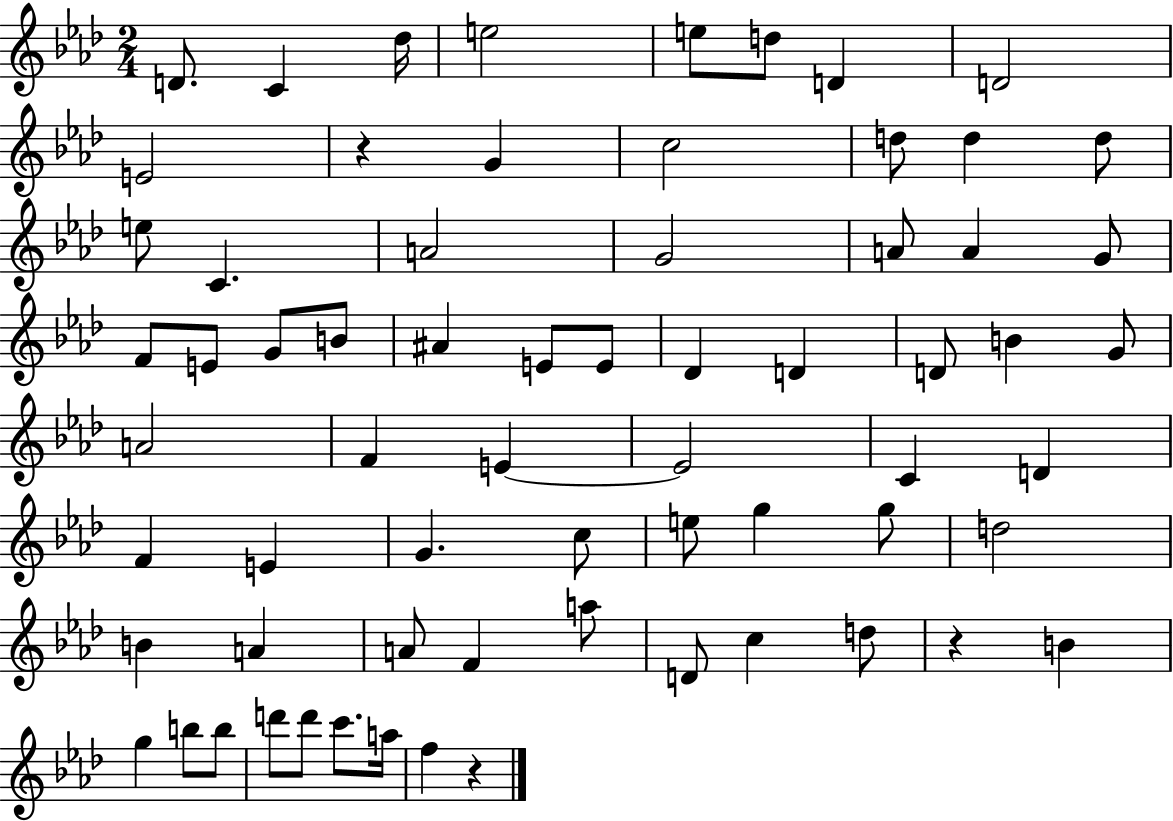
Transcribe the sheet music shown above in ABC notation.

X:1
T:
M:2/4
L:1/8
K:Ab
=D3/2 C2 _d/2 | =e4 | =e =d =D2 | =D4 |
=E4 | z2 G2 | c4 | =d =d2 =d |
=e C3 | =A4 | G4 | =A =A2 G |
F =E G =B | ^A2 =E =E | D2 =D2 | =D =B2 G |
=A4 | F2 =E2- | =E4 | C2 =D2 |
F2 =E2 | G3 c | =e g2 g | =d4 |
=B2 =A2 | =A F2 =a | =D c2 =d | z2 =B2 |
g2 =b =b | =d' =d' c'3/2 =a/2 | f2 z2 |]